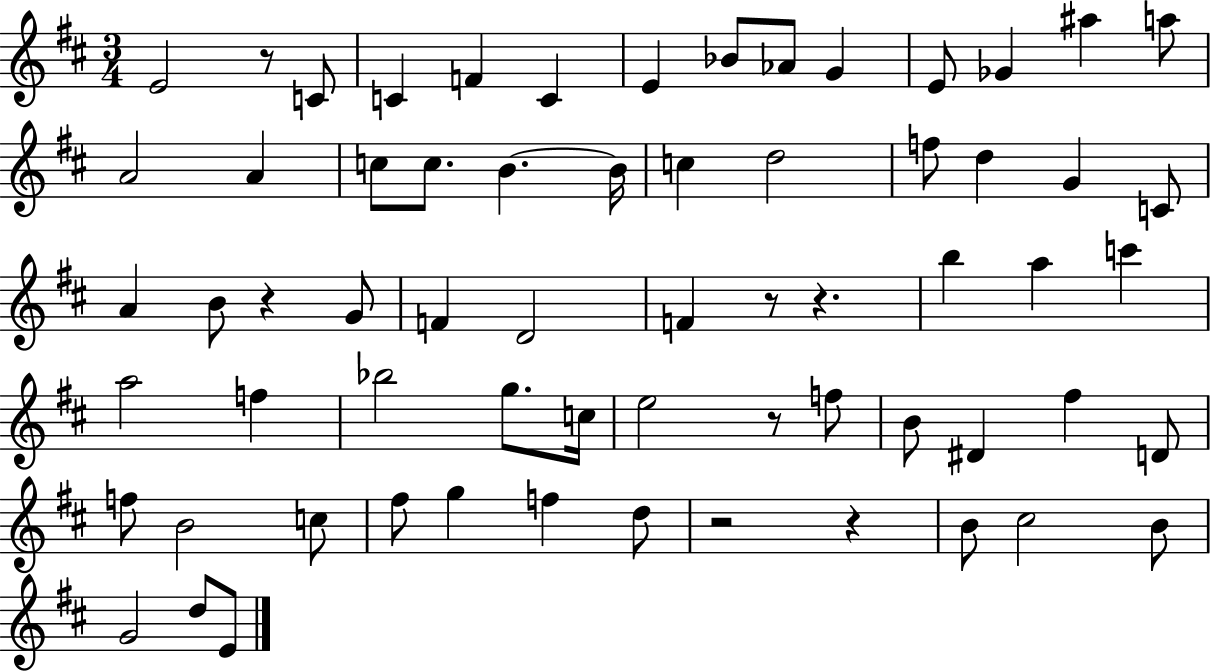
{
  \clef treble
  \numericTimeSignature
  \time 3/4
  \key d \major
  e'2 r8 c'8 | c'4 f'4 c'4 | e'4 bes'8 aes'8 g'4 | e'8 ges'4 ais''4 a''8 | \break a'2 a'4 | c''8 c''8. b'4.~ b'16 | c''4 d''2 | f''8 d''4 g'4 c'8 | \break a'4 b'8 r4 g'8 | f'4 d'2 | f'4 r8 r4. | b''4 a''4 c'''4 | \break a''2 f''4 | bes''2 g''8. c''16 | e''2 r8 f''8 | b'8 dis'4 fis''4 d'8 | \break f''8 b'2 c''8 | fis''8 g''4 f''4 d''8 | r2 r4 | b'8 cis''2 b'8 | \break g'2 d''8 e'8 | \bar "|."
}